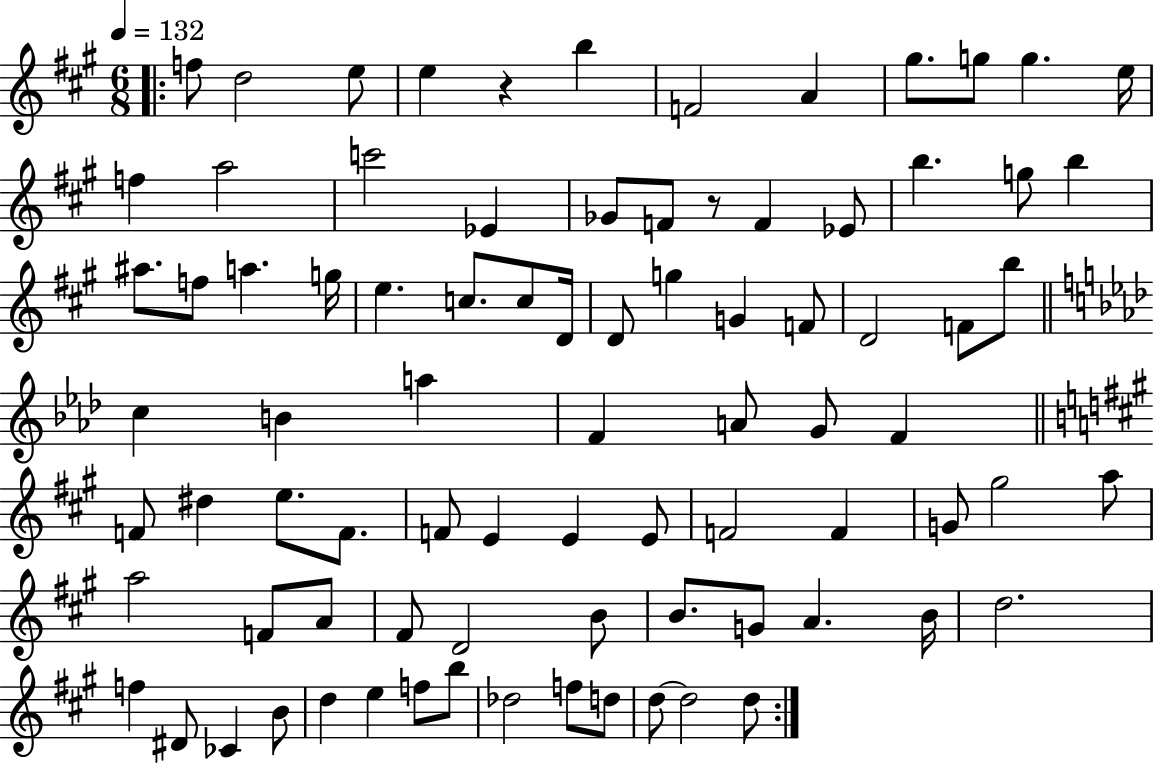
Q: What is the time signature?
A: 6/8